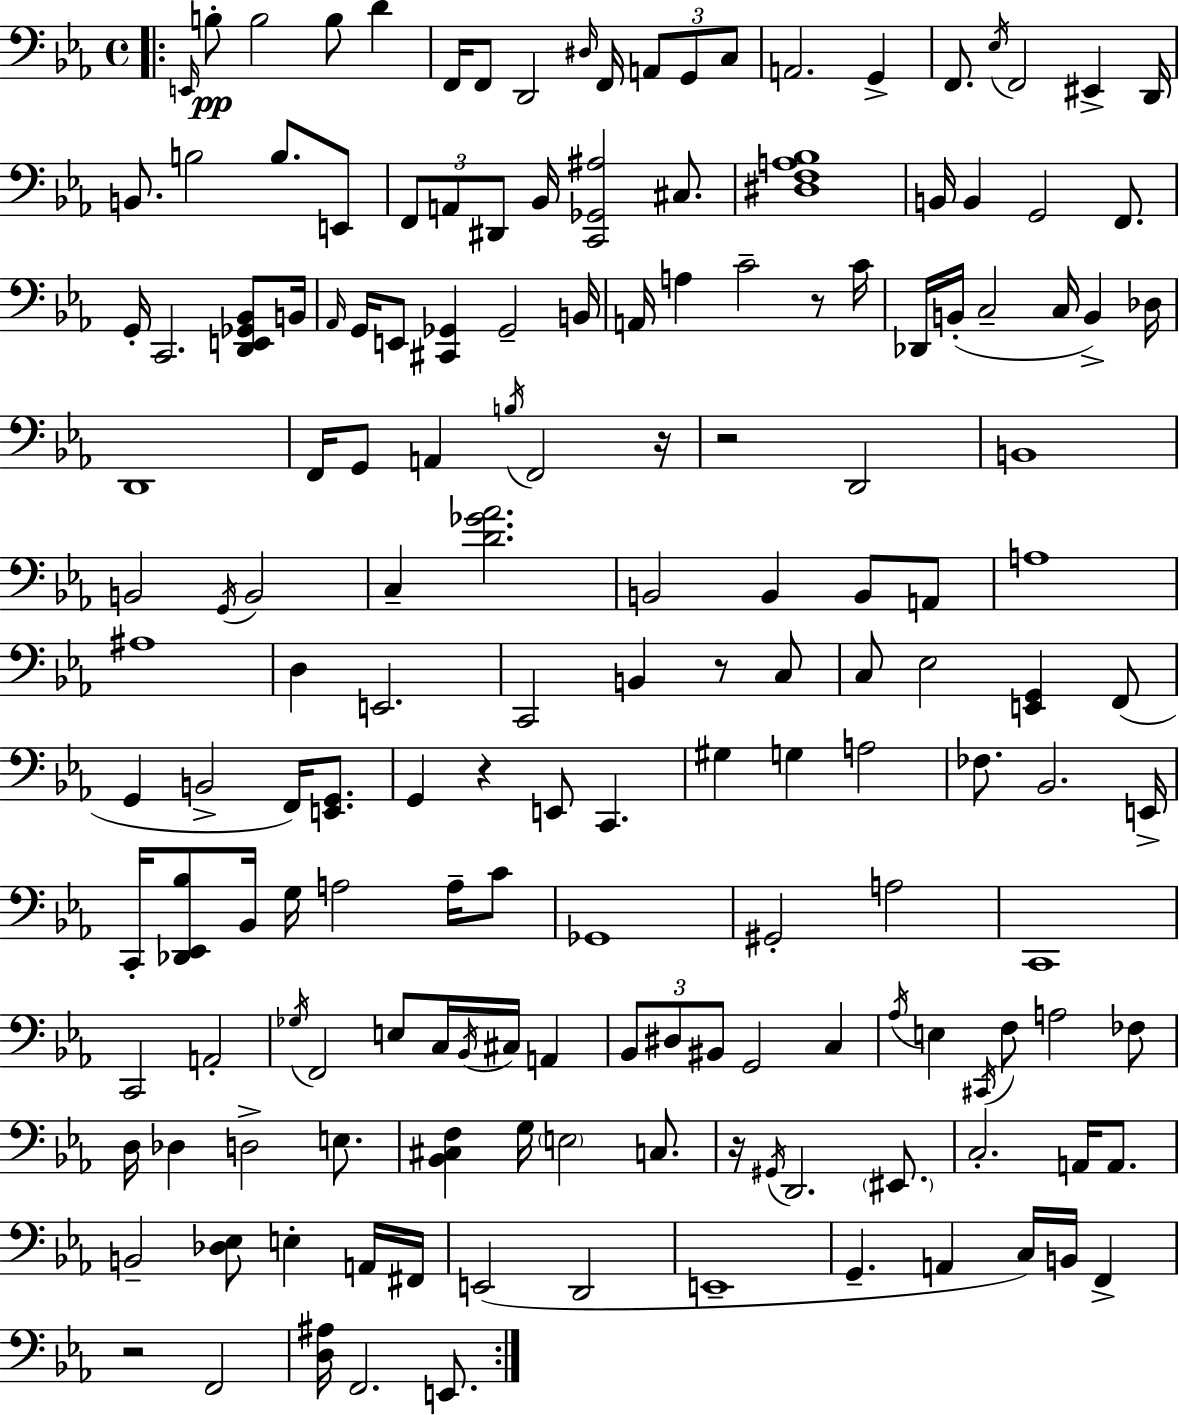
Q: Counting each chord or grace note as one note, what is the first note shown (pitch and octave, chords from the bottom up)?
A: E2